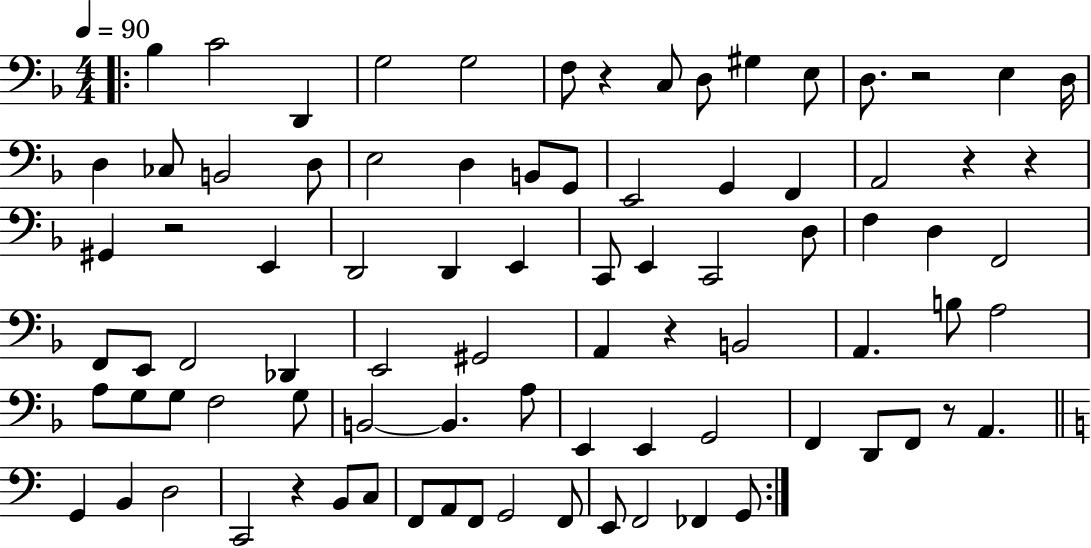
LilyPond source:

{
  \clef bass
  \numericTimeSignature
  \time 4/4
  \key f \major
  \tempo 4 = 90
  \repeat volta 2 { \bar ".|:" bes4 c'2 d,4 | g2 g2 | f8 r4 c8 d8 gis4 e8 | d8. r2 e4 d16 | \break d4 ces8 b,2 d8 | e2 d4 b,8 g,8 | e,2 g,4 f,4 | a,2 r4 r4 | \break gis,4 r2 e,4 | d,2 d,4 e,4 | c,8 e,4 c,2 d8 | f4 d4 f,2 | \break f,8 e,8 f,2 des,4 | e,2 gis,2 | a,4 r4 b,2 | a,4. b8 a2 | \break a8 g8 g8 f2 g8 | b,2~ b,4. a8 | e,4 e,4 g,2 | f,4 d,8 f,8 r8 a,4. | \break \bar "||" \break \key a \minor g,4 b,4 d2 | c,2 r4 b,8 c8 | f,8 a,8 f,8 g,2 f,8 | e,8 f,2 fes,4 g,8 | \break }
}